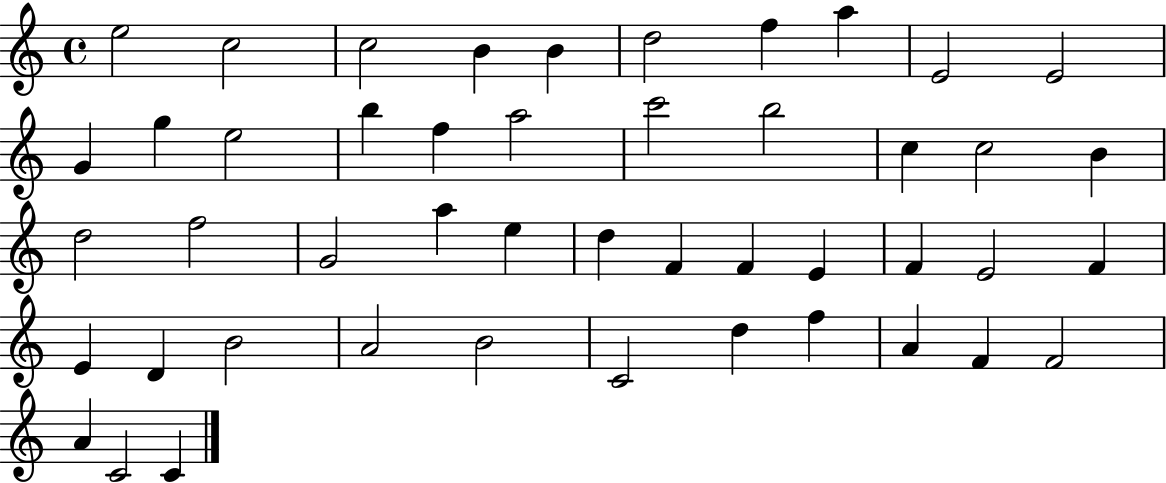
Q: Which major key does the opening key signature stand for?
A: C major